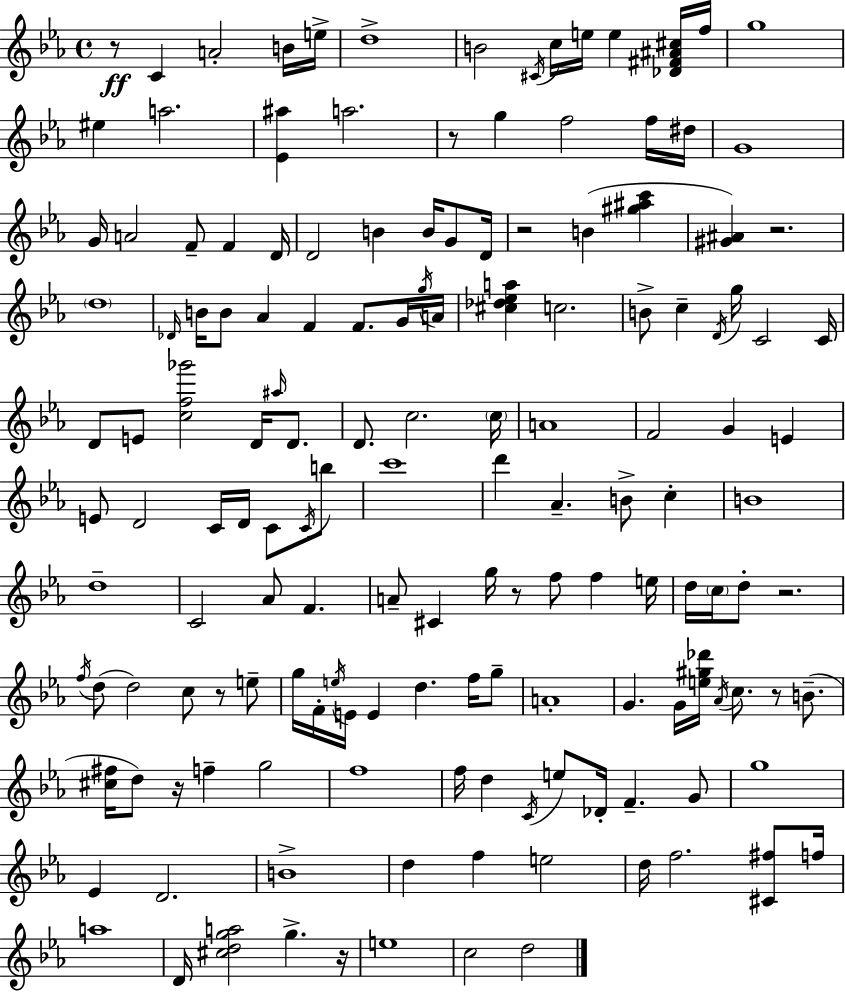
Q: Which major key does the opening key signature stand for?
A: Eb major